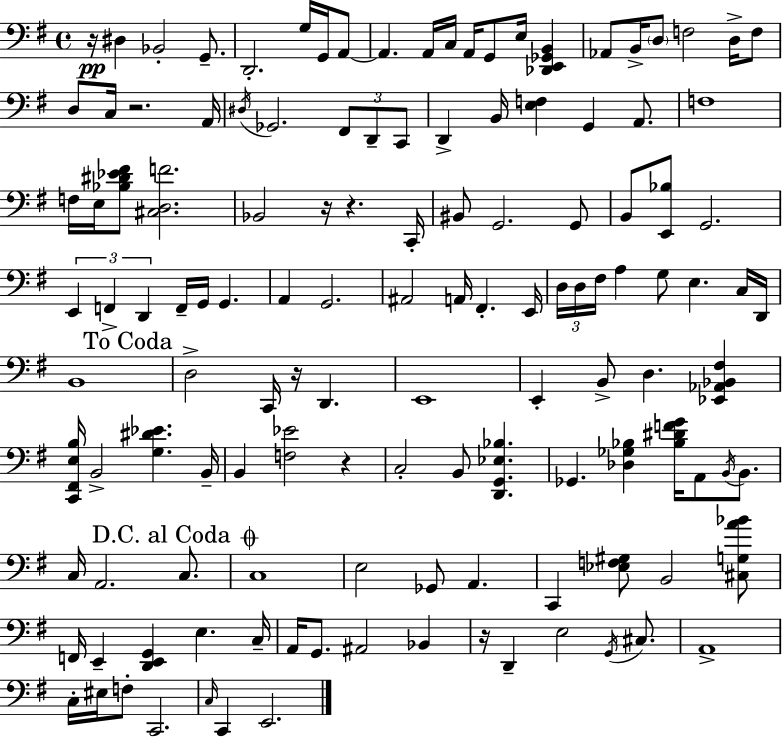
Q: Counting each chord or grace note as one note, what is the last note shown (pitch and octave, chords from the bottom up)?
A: E2